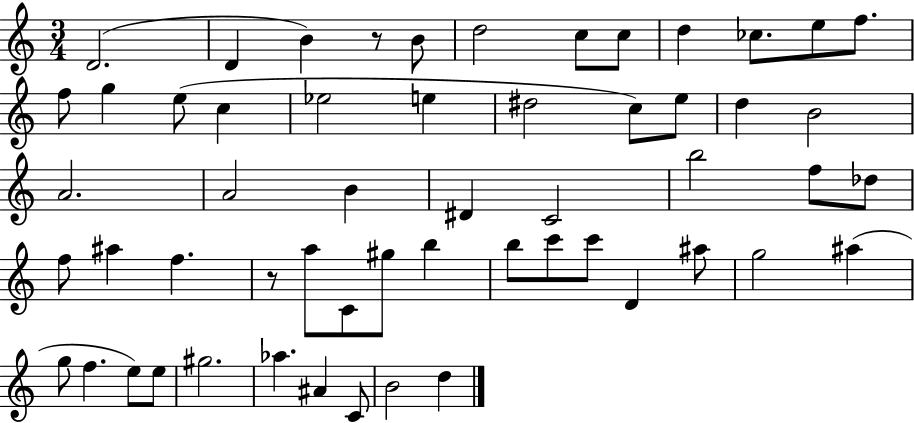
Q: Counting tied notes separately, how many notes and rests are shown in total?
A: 56